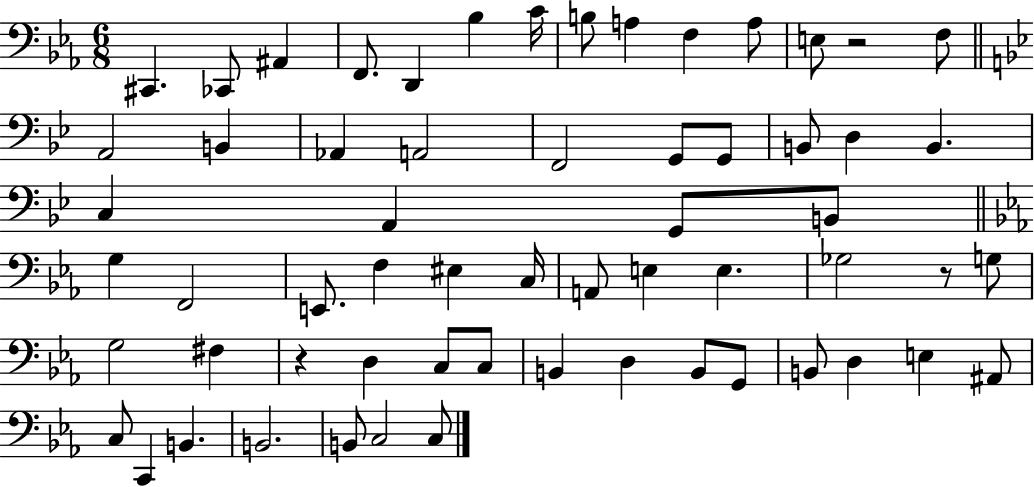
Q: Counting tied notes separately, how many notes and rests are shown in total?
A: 61